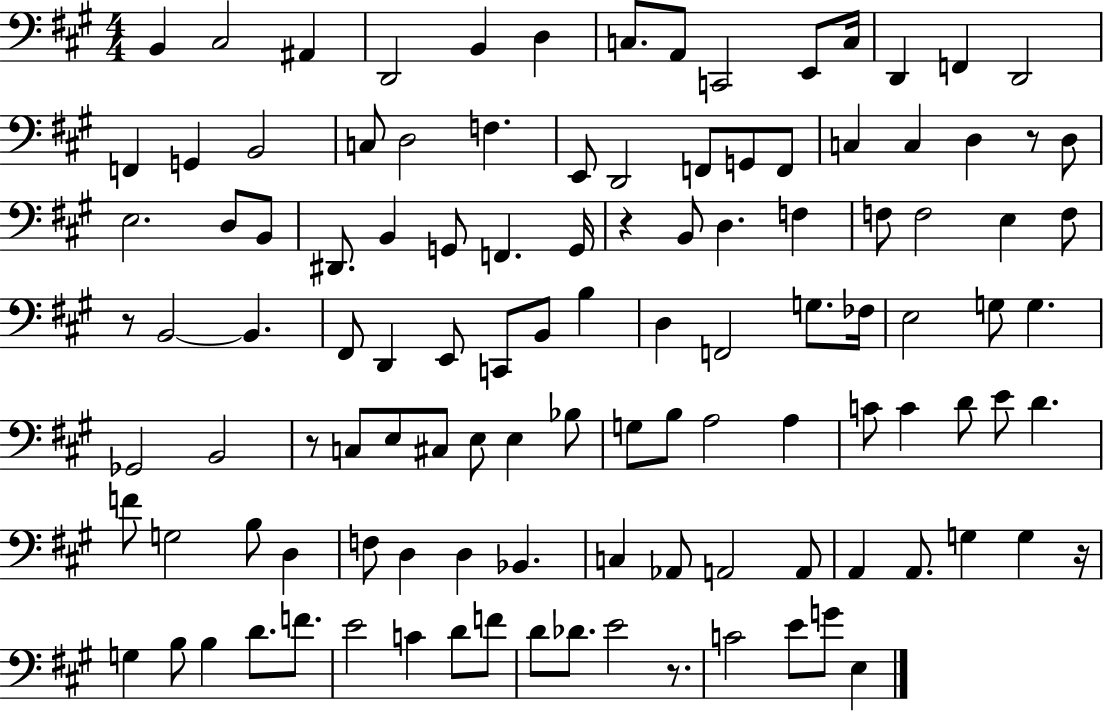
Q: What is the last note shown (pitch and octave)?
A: E3